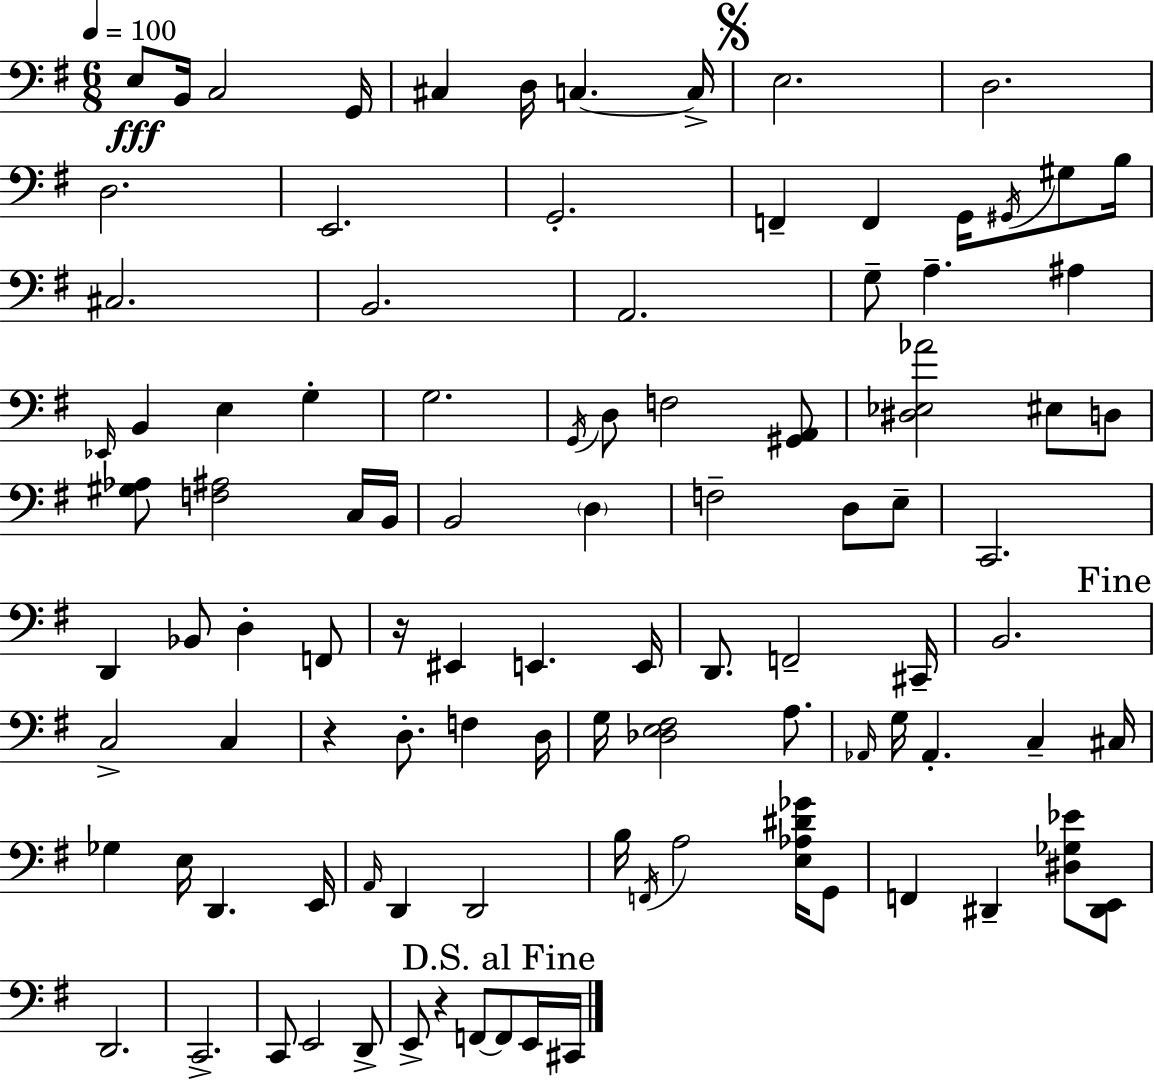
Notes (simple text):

E3/e B2/s C3/h G2/s C#3/q D3/s C3/q. C3/s E3/h. D3/h. D3/h. E2/h. G2/h. F2/q F2/q G2/s {G#2/s} G#3/e B3/s C#3/h. B2/h. A2/h. G3/e A3/q. A#3/q {Eb2/s} B2/q E3/q G3/q G3/h. {G2/s} D3/e F3/h [G#2,A2]/e [D#3,Eb3,Ab4]/h E#3/e D3/e [G#3,Ab3]/e [F3,A#3]/h C3/s B2/s B2/h D3/q F3/h D3/e E3/e C2/h. D2/q Bb2/e D3/q F2/e R/s E#2/q E2/q. E2/s D2/e. F2/h C#2/s B2/h. C3/h C3/q R/q D3/e. F3/q D3/s G3/s [Db3,E3,F#3]/h A3/e. {Ab2/s} G3/s Ab2/q. C3/q C#3/s Gb3/q E3/s D2/q. E2/s {A2/s} D2/q D2/h B3/s {F2/s} A3/h [E3,Ab3,D#4,Gb4]/s G2/e F2/q D#2/q [D#3,Gb3,Eb4]/e [D#2,E2]/e D2/h. C2/h. C2/e E2/h D2/e E2/e R/q F2/e F2/e E2/s C#2/s